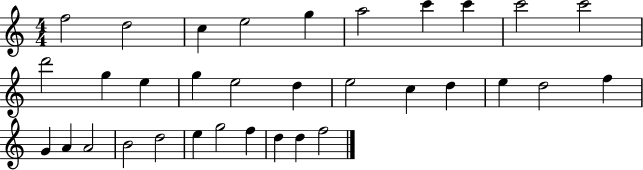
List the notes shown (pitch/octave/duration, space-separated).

F5/h D5/h C5/q E5/h G5/q A5/h C6/q C6/q C6/h C6/h D6/h G5/q E5/q G5/q E5/h D5/q E5/h C5/q D5/q E5/q D5/h F5/q G4/q A4/q A4/h B4/h D5/h E5/q G5/h F5/q D5/q D5/q F5/h